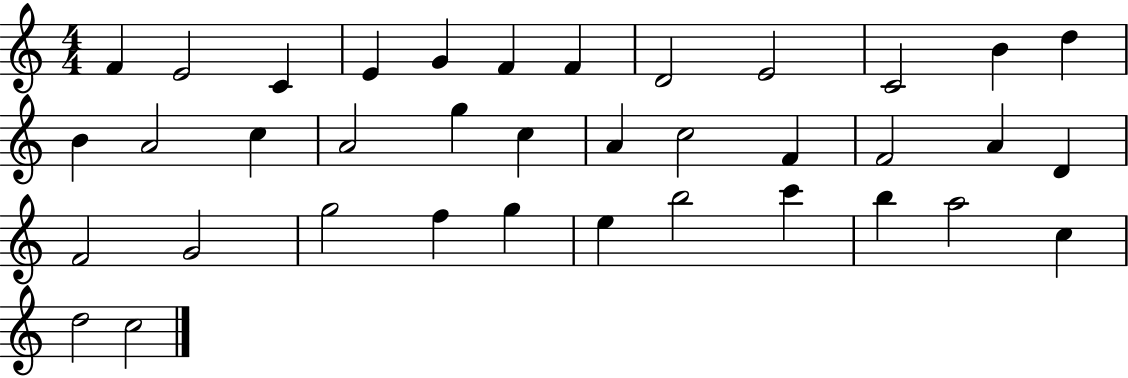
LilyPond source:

{
  \clef treble
  \numericTimeSignature
  \time 4/4
  \key c \major
  f'4 e'2 c'4 | e'4 g'4 f'4 f'4 | d'2 e'2 | c'2 b'4 d''4 | \break b'4 a'2 c''4 | a'2 g''4 c''4 | a'4 c''2 f'4 | f'2 a'4 d'4 | \break f'2 g'2 | g''2 f''4 g''4 | e''4 b''2 c'''4 | b''4 a''2 c''4 | \break d''2 c''2 | \bar "|."
}